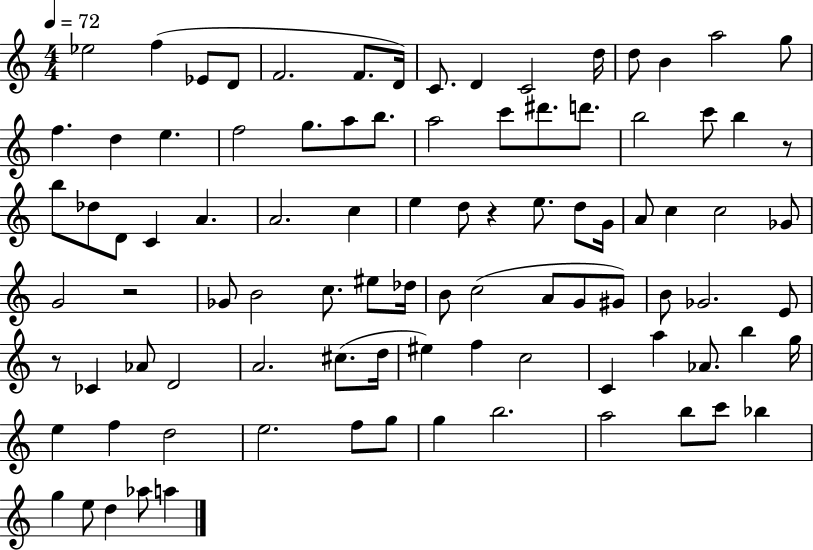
Eb5/h F5/q Eb4/e D4/e F4/h. F4/e. D4/s C4/e. D4/q C4/h D5/s D5/e B4/q A5/h G5/e F5/q. D5/q E5/q. F5/h G5/e. A5/e B5/e. A5/h C6/e D#6/e. D6/e. B5/h C6/e B5/q R/e B5/e Db5/e D4/e C4/q A4/q. A4/h. C5/q E5/q D5/e R/q E5/e. D5/e G4/s A4/e C5/q C5/h Gb4/e G4/h R/h Gb4/e B4/h C5/e. E#5/e Db5/s B4/e C5/h A4/e G4/e G#4/e B4/e Gb4/h. E4/e R/e Cb4/q Ab4/e D4/h A4/h. C#5/e. D5/s E#5/q F5/q C5/h C4/q A5/q Ab4/e. B5/q G5/s E5/q F5/q D5/h E5/h. F5/e G5/e G5/q B5/h. A5/h B5/e C6/e Bb5/q G5/q E5/e D5/q Ab5/e A5/q